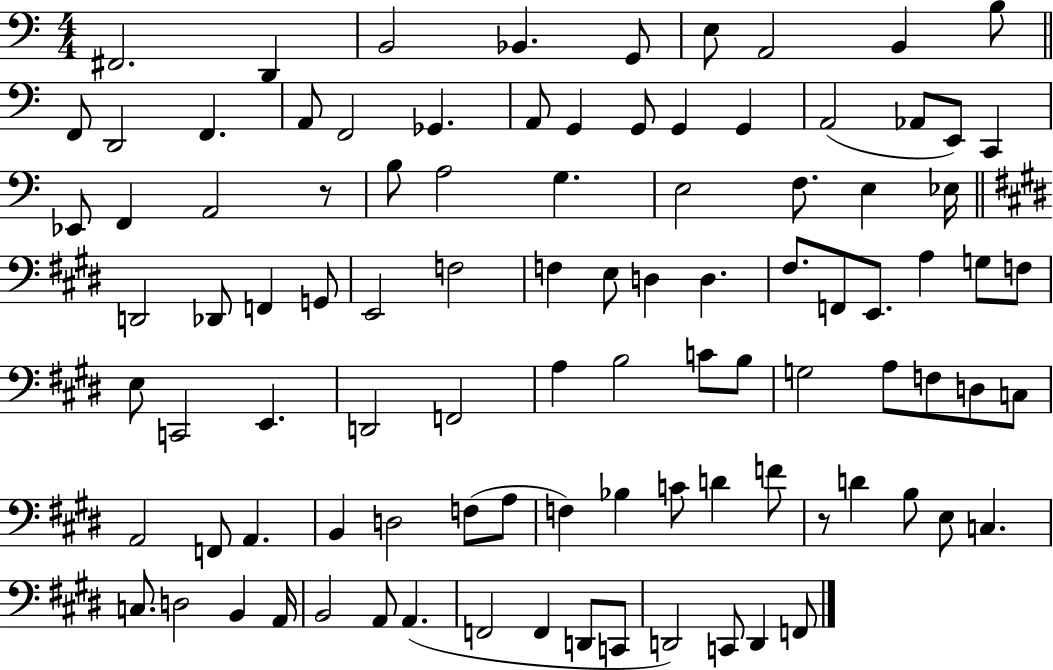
X:1
T:
M:4/4
L:1/8
K:C clef=bass
^F,,6 D,,2 | B,,4 _B,,3 G,, | E, A,,4 B,,2 B, ||
K:C clef=bass
F,, D,,4 F,,3 | A,, F,,4 _G,,3 | A,, G,,2 G,, G,,2 G,,2 | (A,,4 _A,, E,,) C,,2 |
_E,, F,,2 A,,4 z | B, A,4 G,3 | E,4 F,3/2 E,2 _E,/2 ||
K:E clef=bass
=D,,4 _D,, =F,,2 =G,, | E,,4 =F,4 | =F,2 E, =D,2 =D,3 | F,3/2 =F,, E,,3/2 A,2 =G, =F, |
E, =C,,4 E,,3 | =D,,4 =F,,4 | A,2 B,4 =C B, | =G,4 A, =F, =D, =C, |
A,,4 =F,, A,,3 | B,,2 =D,4 (=F, A, | =F,2) _B,2 =C =D2 =F | z =D2 B, E, =C,3 |
=C,3/2 =D,4 B,,2 A,,/2 | B,,4 A,, (A,,3 | =F,,4 =F,,2 =D,, =C,, | =D,,4) =C,, =D,,2 =F,, |]